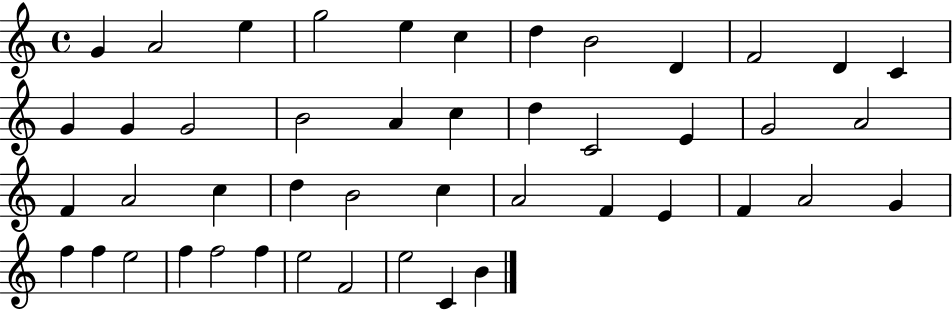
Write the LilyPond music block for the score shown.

{
  \clef treble
  \time 4/4
  \defaultTimeSignature
  \key c \major
  g'4 a'2 e''4 | g''2 e''4 c''4 | d''4 b'2 d'4 | f'2 d'4 c'4 | \break g'4 g'4 g'2 | b'2 a'4 c''4 | d''4 c'2 e'4 | g'2 a'2 | \break f'4 a'2 c''4 | d''4 b'2 c''4 | a'2 f'4 e'4 | f'4 a'2 g'4 | \break f''4 f''4 e''2 | f''4 f''2 f''4 | e''2 f'2 | e''2 c'4 b'4 | \break \bar "|."
}